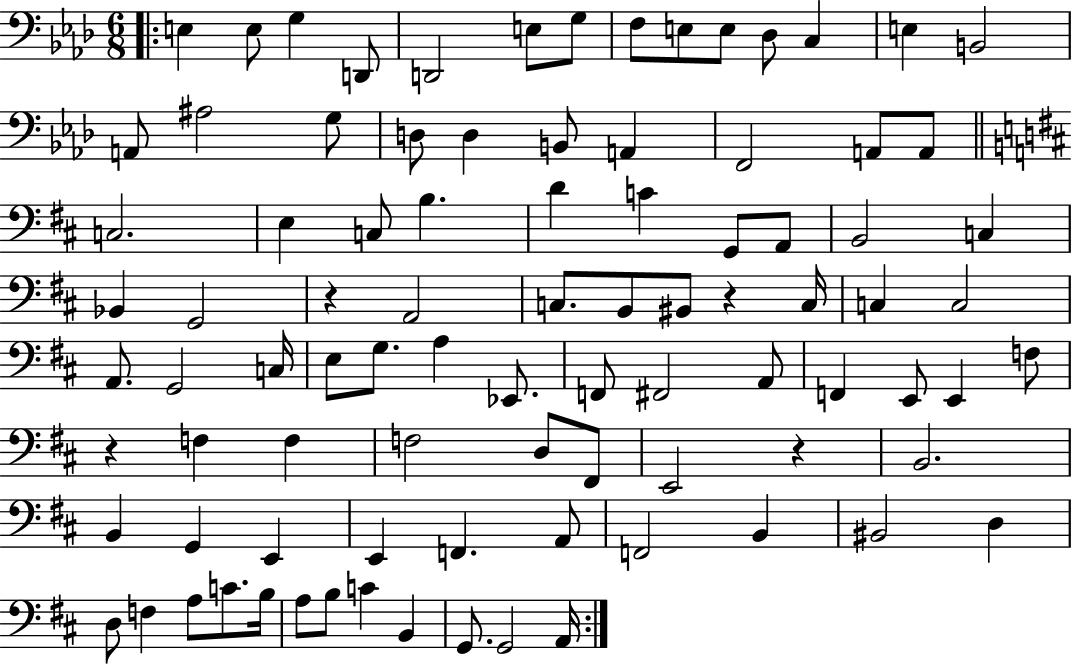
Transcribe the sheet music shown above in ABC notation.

X:1
T:
M:6/8
L:1/8
K:Ab clef=bass
|: =E,2 =E, G,2 =D,, | =D,,4 =E, G, | F, =E, =E, D, C,2 | =E,2 =B,,4 |
=A,, ^A,4 G, | =D, =D,2 =B,, =A,,2 | F,,4 =A,, =A,, ||
K:Bm clef=bass
=C,6 | E,2 =C, B,3 | D2 =C2 G,, A,, | B,,4 =C,2 |
_B,,2 G,,4 | z2 A,,4 | =C,3/2 B,, ^B,, z2 =C,/2 | =C,2 =C,4 |
A,,3/2 G,,4 =C,/2 | E, G,3/2 A,2 _E,,3/2 | =F,, ^F,,4 A,, | =F,,2 E,, E,,2 =F, |
z2 =F,2 =F,2 | =F,4 D, ^F,, | E,,4 z2 | B,,6 |
B,,2 G,,2 E,,2 | E,,2 =F,,3 A,, | =F,,4 B,,2 | ^B,,4 D,2 |
D, =F,2 A, =C3/2 B,/2 | A, B, =C2 B,,2 | G,,3/2 G,,4 A,,/2 :|